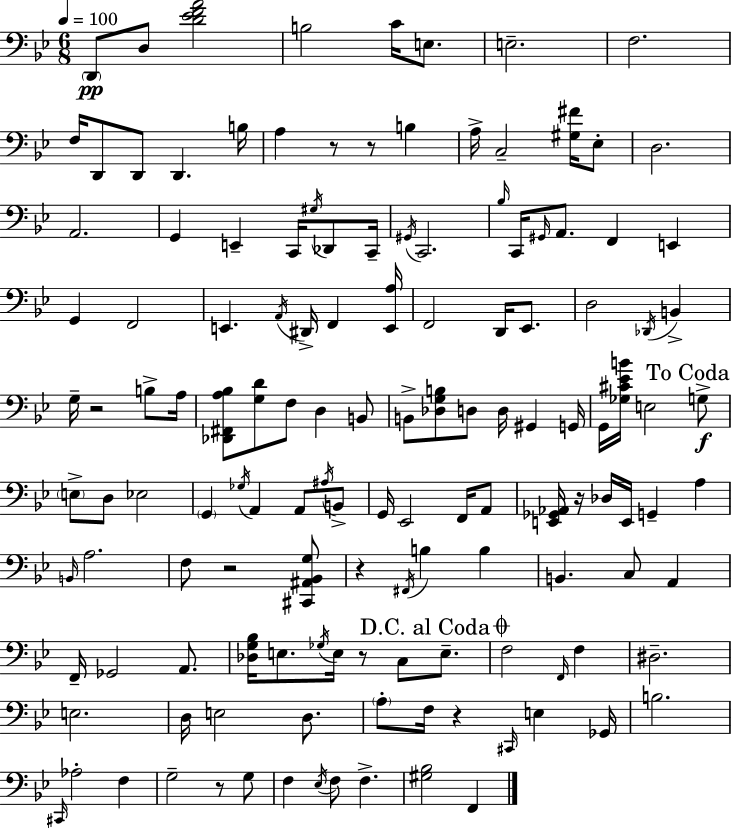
X:1
T:
M:6/8
L:1/8
Q:1/4=100
K:Gm clef=bass
!pp!D,, D, [DEFA]4 | =B,4 C/2 =E,3/2 | !tenuto!=E,6 | F,6 |
F,/2 D,, D,, D,,3 =B,/2 | A,2 z z =B,2 | !accent!A,/2 !tenuto!C,4 [^G,^F]/2 .E, | D,6 |
A,,6 | G,,2 !tenuto!=E,,2 C,,/2 {/^G,/2} _D,, !tenuto!C,,/2 | {/^G,,/2} C,,6 | {B,/2} C,,/2 {^G,,/2} A,,3/2 F,,2 =E,,2 |
G,,2 F,,4 | =E,,3 {/A,,/2} !accent!^D,,/2 F,,2 [=E,,A,]/2 | F,,4 D,,/2 E,,3/2 | D,4 {/_D,,/2} !accent!=B,,2 |
!tenuto!G,/2 z4 !accent!=B, A,/2 | [_D,,^F,,A,B,] [G,=D] =F, =D,2 =B,, | !accent!=B,, [_D,G,=B,] =D, =D,/2 ^G,,2 =G,,/2 | G,,/2 [_G,^CE=B]/2 =E,4 !f!!accent!=G, "^To Coda"|
!accent!=E, D, _E,4 | G,,2 {/_G,/2} A,,2 A,, {/^A,/2} !accent!=B,, | G,,/2 E,,4 F,,/2 A,, | [=E,,_G,,_A,,]/2 z/2 _D,/2 =E,,/2 !tenuto!=G,,2 =A,2 |
{=B,,/2} A,6 | F, z4 [^C,,^A,,B,,G,] | z2 {/^F,,/2} =B,2 =B,2 | =B,,3 C, A,,2 |
!tenuto!F,,/2 _G,,4 A,,3/2 | [_D,G,B,]/2 =E,3/2 {/_G,/2} =E,/2 z C, !tenuto!=E,3/2 "^D.C. al Coda"| !coda!F,4 {F,,/2} F,2 | !tenuto!^D,6 |
=E,6 | D,/2 =E,4 D,3/2 | .A, F,/2 z2 {^C,,/2} =E,2 _G,,/2 | =B,6 |
{^C,,/2} ._A,4 F,2 | !tenuto!G,4 z G, | F,2 {/E,/2} F, !accent!F,3 | [^G,B,]4 F,,2 |]